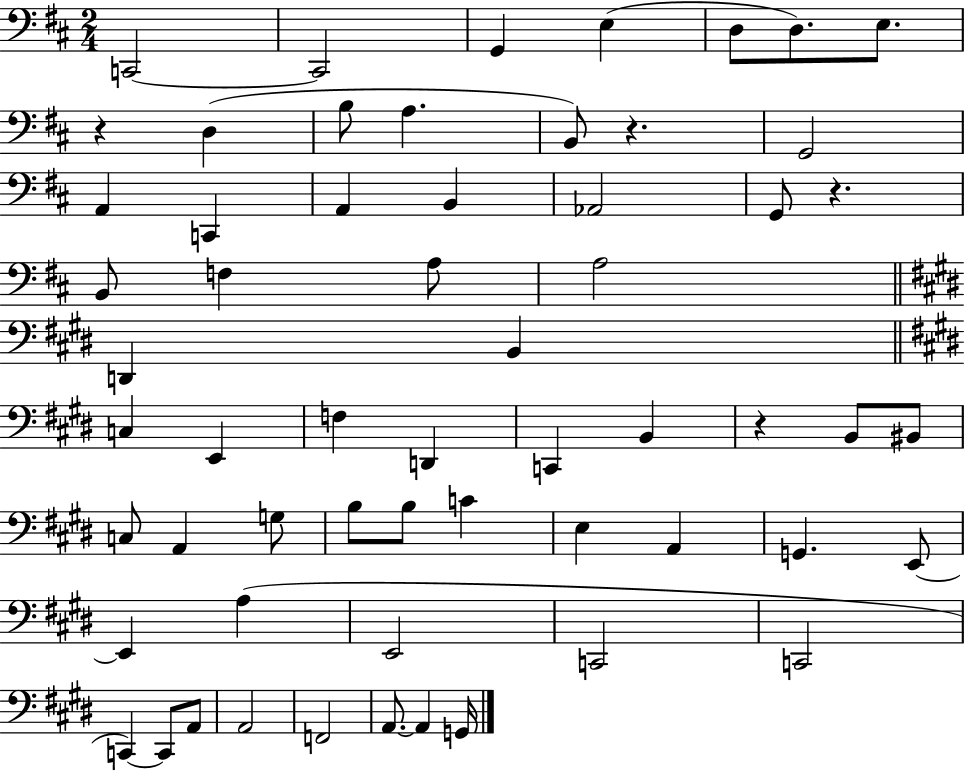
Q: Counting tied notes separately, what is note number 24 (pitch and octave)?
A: B2